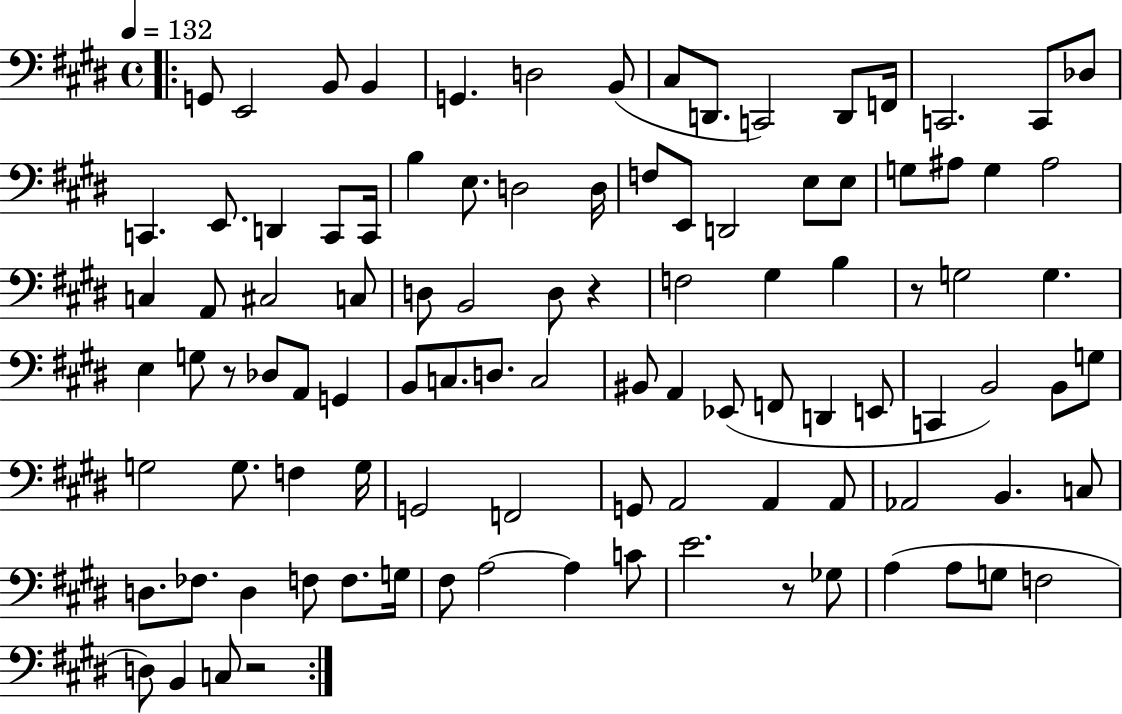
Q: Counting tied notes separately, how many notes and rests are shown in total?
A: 101